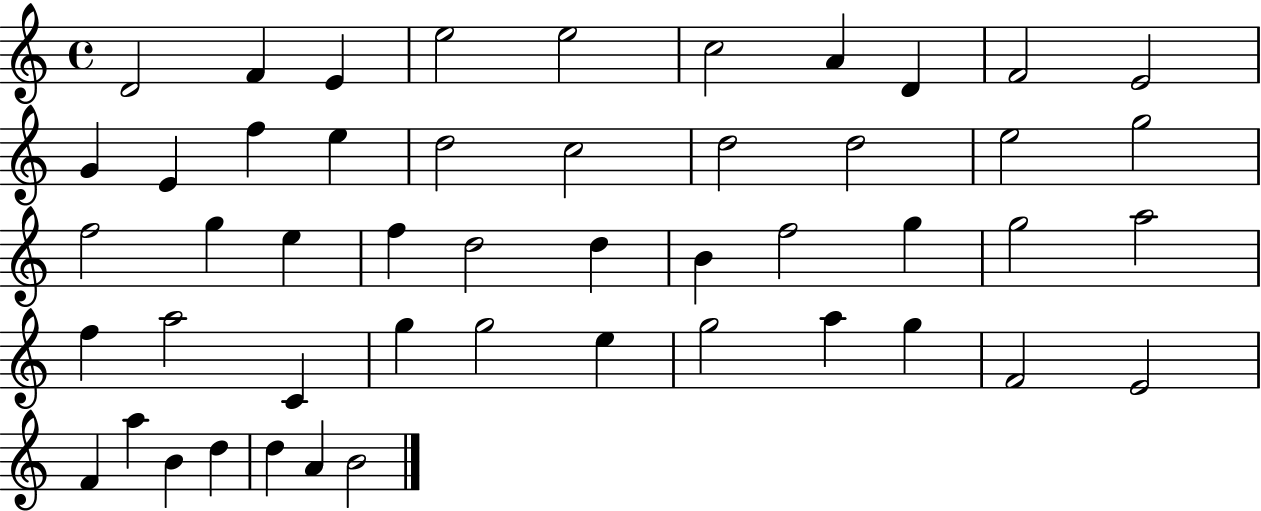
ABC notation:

X:1
T:
M:C
L:1/8
K:C
D4 F2 E2 | e4 e4 | c4 A2 D2 | F4 E4 |
G2 E2 f2 e2 | d4 c4 | d4 d4 | e4 g4 |
f4 g2 e2 | f2 d4 d2 | B2 f4 g2 | g4 a4 |
f2 a4 C2 | g2 g4 e2 | g4 a2 g2 | F4 E4 |
F2 a2 B2 d2 | d2 A2 B4 |]